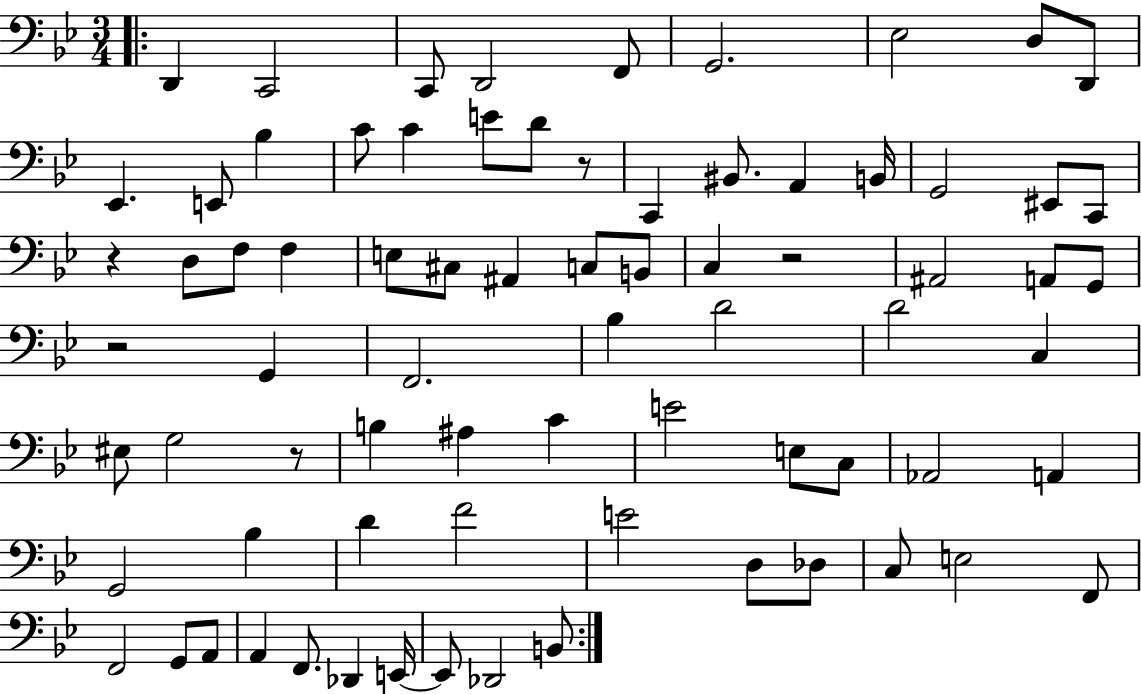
X:1
T:
M:3/4
L:1/8
K:Bb clef=bass
|: D,,2 C,,4 | C,, D,,4 F,, | G,,6 | E,4 D, D,, |
E,,3 =E,, B,2 | C C2 =E D z | C,,2 ^B,,3/2 A,,2 =B,,/2 | G,,4 ^E,, C,, |
z2 D, F, F,2 | =E, ^C, ^A,,2 =C, =B,, | C,2 z4 | ^A,,4 =A,, G,, |
z4 G,,2 | F,,6 | B,2 D4 | D4 C,2 |
^E, G,4 z | =B,2 ^A,2 C2 | =E4 =E, C, | _A,,4 =A,,2 |
G,,4 B,2 | D2 F4 | =E4 D, _D, | C, =E,4 F,, |
F,,4 G,, A,, | A,,2 F,,3/2 _D,,2 =E,,/2- | =E,, _D,,4 =B,, :|